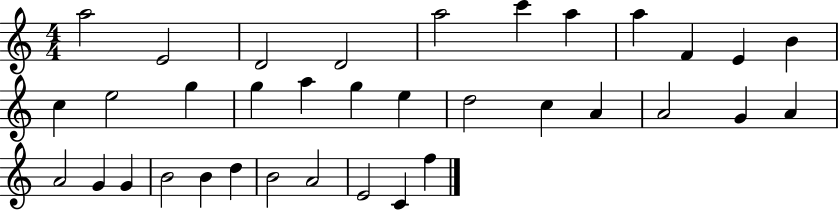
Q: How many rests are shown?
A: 0